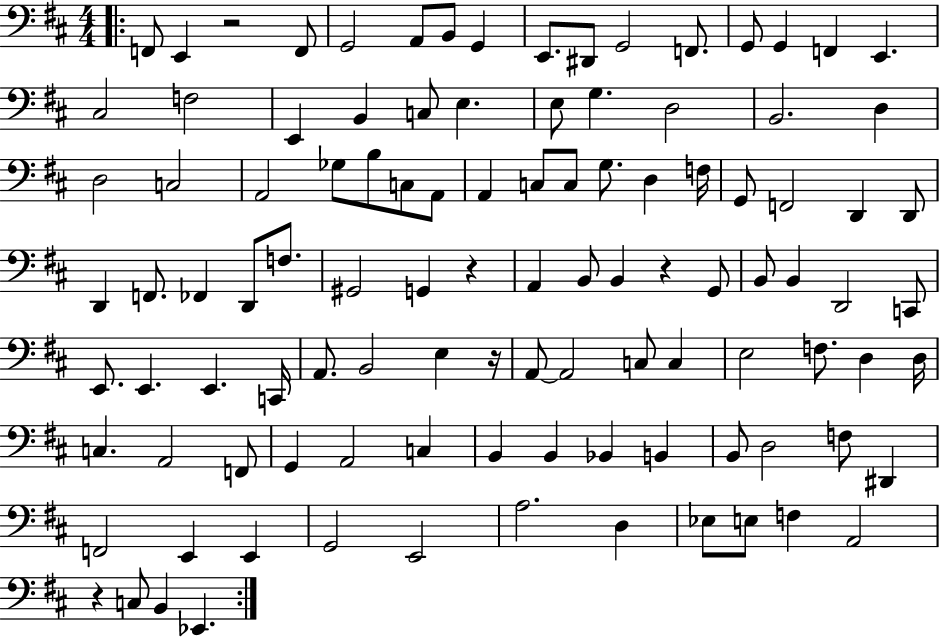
F2/e E2/q R/h F2/e G2/h A2/e B2/e G2/q E2/e. D#2/e G2/h F2/e. G2/e G2/q F2/q E2/q. C#3/h F3/h E2/q B2/q C3/e E3/q. E3/e G3/q. D3/h B2/h. D3/q D3/h C3/h A2/h Gb3/e B3/e C3/e A2/e A2/q C3/e C3/e G3/e. D3/q F3/s G2/e F2/h D2/q D2/e D2/q F2/e. Fb2/q D2/e F3/e. G#2/h G2/q R/q A2/q B2/e B2/q R/q G2/e B2/e B2/q D2/h C2/e E2/e. E2/q. E2/q. C2/s A2/e. B2/h E3/q R/s A2/e A2/h C3/e C3/q E3/h F3/e. D3/q D3/s C3/q. A2/h F2/e G2/q A2/h C3/q B2/q B2/q Bb2/q B2/q B2/e D3/h F3/e D#2/q F2/h E2/q E2/q G2/h E2/h A3/h. D3/q Eb3/e E3/e F3/q A2/h R/q C3/e B2/q Eb2/q.